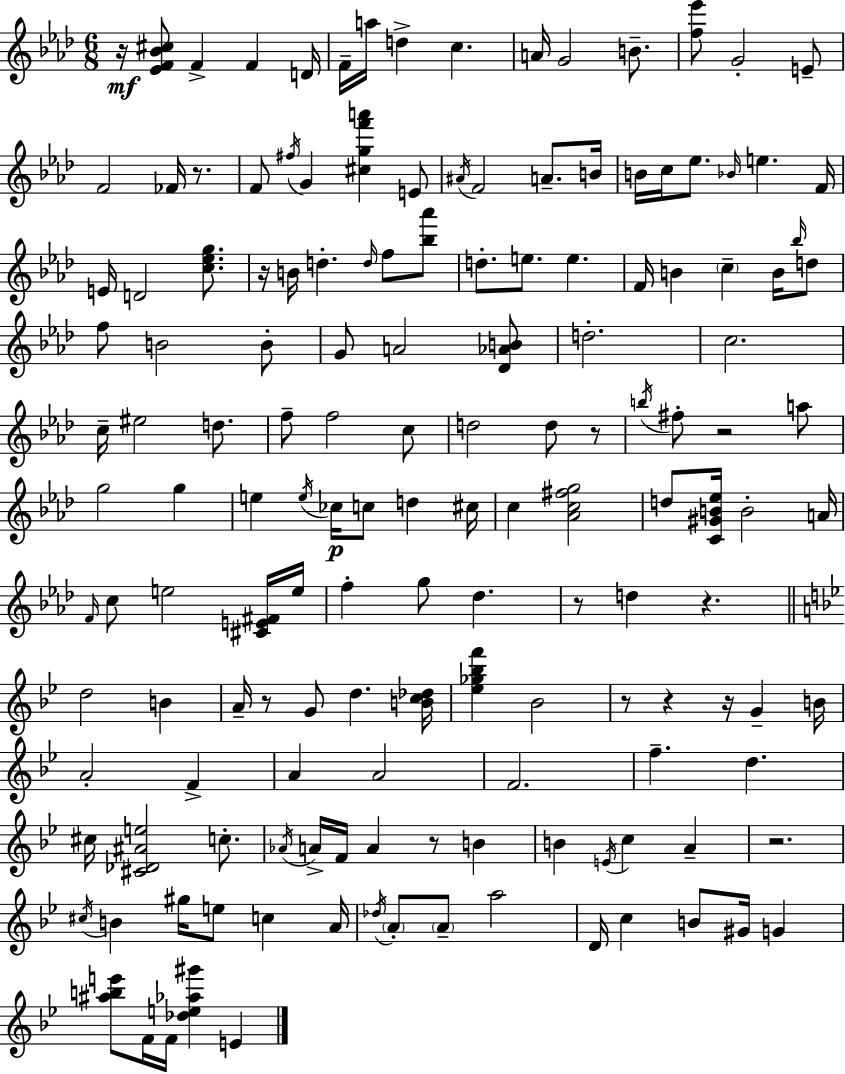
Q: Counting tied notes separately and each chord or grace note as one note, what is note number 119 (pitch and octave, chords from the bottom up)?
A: A4